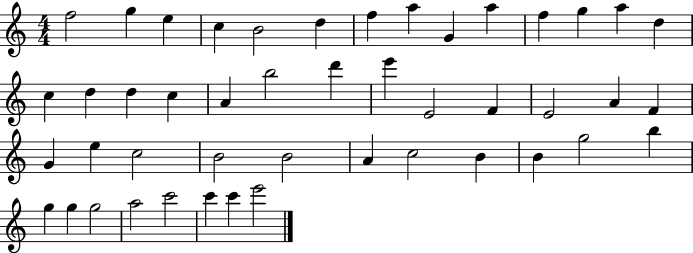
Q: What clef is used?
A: treble